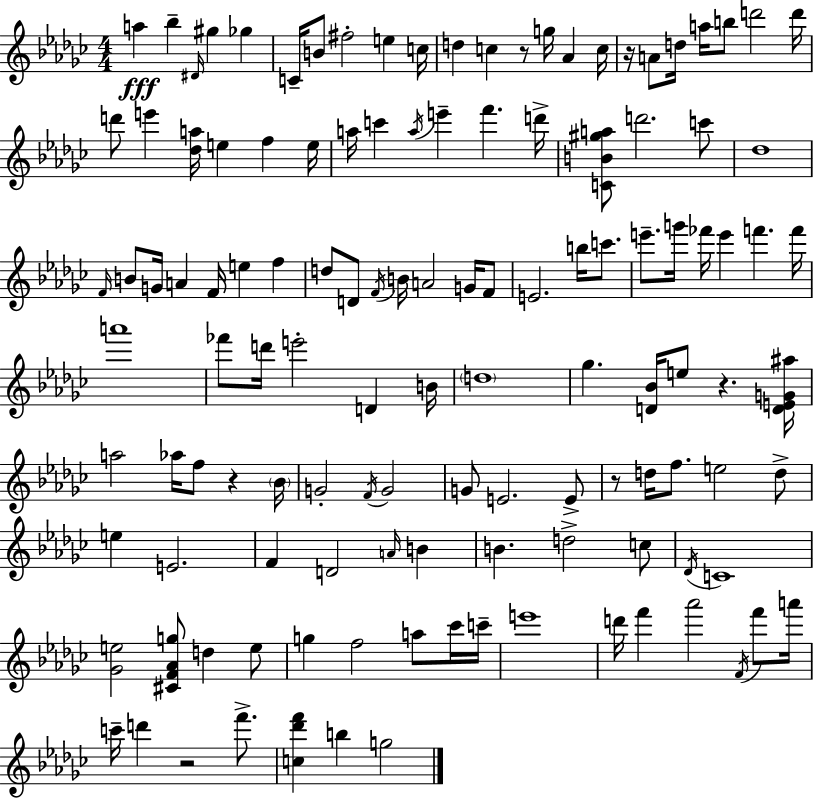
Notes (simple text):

A5/q Bb5/q {D#4/s} G#5/q Gb5/q C4/s B4/e F#5/h E5/q C5/s D5/q C5/q R/e G5/s Ab4/q C5/s R/s A4/e D5/s A5/s B5/e D6/h D6/s D6/e E6/q [Db5,A5]/s E5/q F5/q E5/s A5/s C6/q {A5/s} E6/q F6/q. D6/s [C4,B4,G#5,A5]/e D6/h. C6/e Db5/w {F4/s} B4/e G4/s A4/q F4/s E5/q F5/q D5/e D4/e {F4/s} B4/s A4/h G4/s F4/e E4/h. B5/s C6/e. E6/e. G6/s Fb6/s E6/q F6/q. F6/s A6/w Fb6/e D6/s E6/h D4/q B4/s D5/w Gb5/q. [D4,Bb4]/s E5/e R/q. [D4,E4,G4,A#5]/s A5/h Ab5/s F5/e R/q Bb4/s G4/h {F4/s} G4/h G4/e E4/h. E4/e R/e D5/s F5/e. E5/h D5/e E5/q E4/h. F4/q D4/h {A4/s} B4/q B4/q. D5/h C5/e {Db4/s} C4/w [Gb4,E5]/h [C#4,F4,Ab4,G5]/e D5/q E5/e G5/q F5/h A5/e Cb6/s C6/s E6/w D6/s F6/q Ab6/h {F4/s} F6/e A6/s C6/s D6/q R/h F6/e. [C5,Db6,F6]/q B5/q G5/h